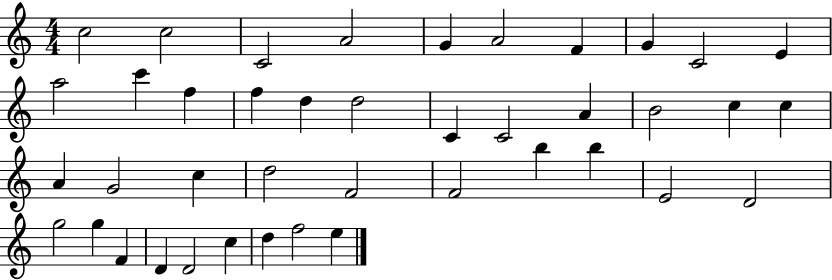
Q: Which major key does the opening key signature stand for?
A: C major